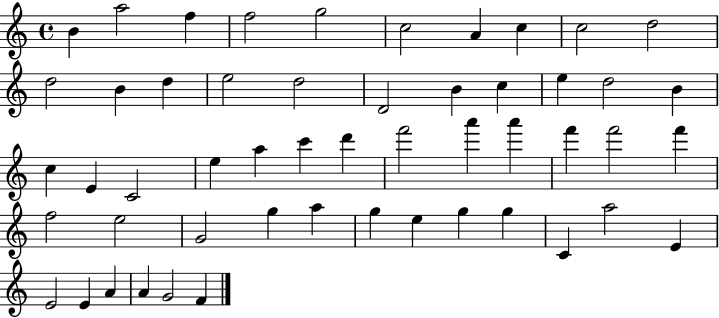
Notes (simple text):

B4/q A5/h F5/q F5/h G5/h C5/h A4/q C5/q C5/h D5/h D5/h B4/q D5/q E5/h D5/h D4/h B4/q C5/q E5/q D5/h B4/q C5/q E4/q C4/h E5/q A5/q C6/q D6/q F6/h A6/q A6/q F6/q F6/h F6/q F5/h E5/h G4/h G5/q A5/q G5/q E5/q G5/q G5/q C4/q A5/h E4/q E4/h E4/q A4/q A4/q G4/h F4/q